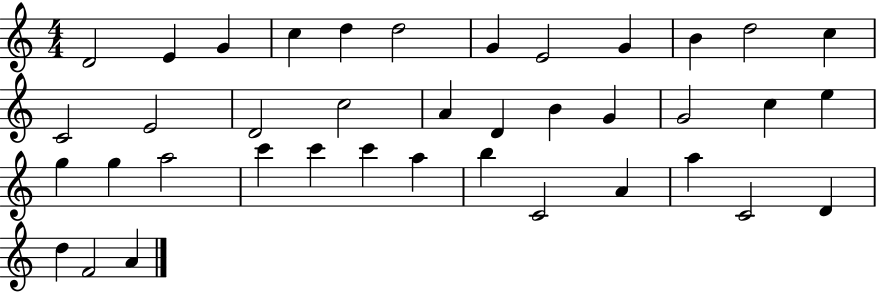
D4/h E4/q G4/q C5/q D5/q D5/h G4/q E4/h G4/q B4/q D5/h C5/q C4/h E4/h D4/h C5/h A4/q D4/q B4/q G4/q G4/h C5/q E5/q G5/q G5/q A5/h C6/q C6/q C6/q A5/q B5/q C4/h A4/q A5/q C4/h D4/q D5/q F4/h A4/q